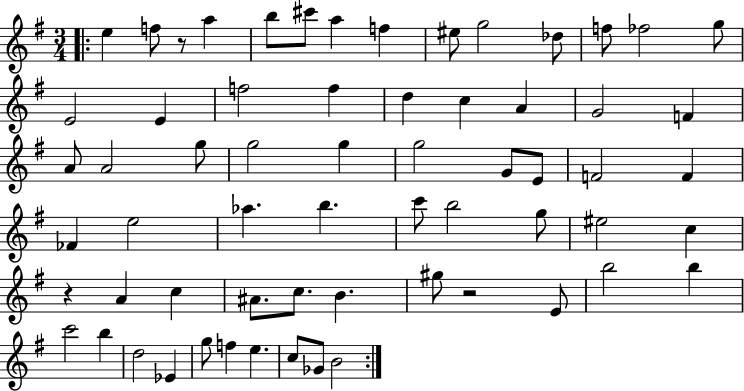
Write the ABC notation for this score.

X:1
T:
M:3/4
L:1/8
K:G
|: e2 =f z a2 | b ^c' a2 =f2 | ^e g4 _d | =f _f4 g |
E4 E2 | =f4 =f2 | d2 c2 A2 | G4 =F2 |
A A4 g | g4 g2 | g4 G E | =F4 =F2 |
_F2 e4 | _a3 b3 | c' b4 g | ^e4 c2 |
z2 A2 c2 | ^A3/2 c3/2 B3 | ^g z4 E | b4 b2 |
c'4 b2 | d4 _E2 | g =f2 e3 | c _G B4 :|